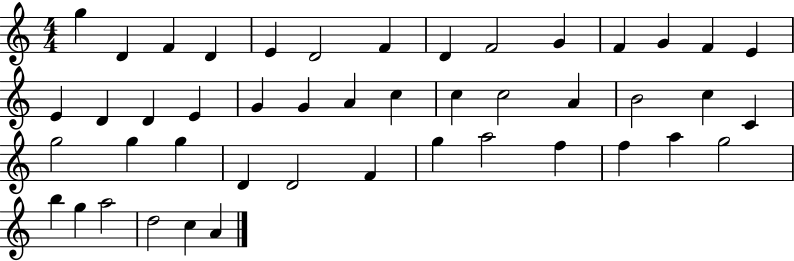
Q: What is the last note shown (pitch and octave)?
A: A4